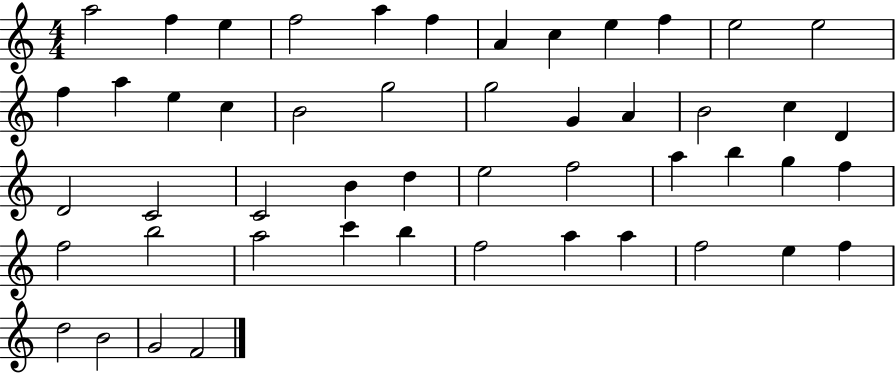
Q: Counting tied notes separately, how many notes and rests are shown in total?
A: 50